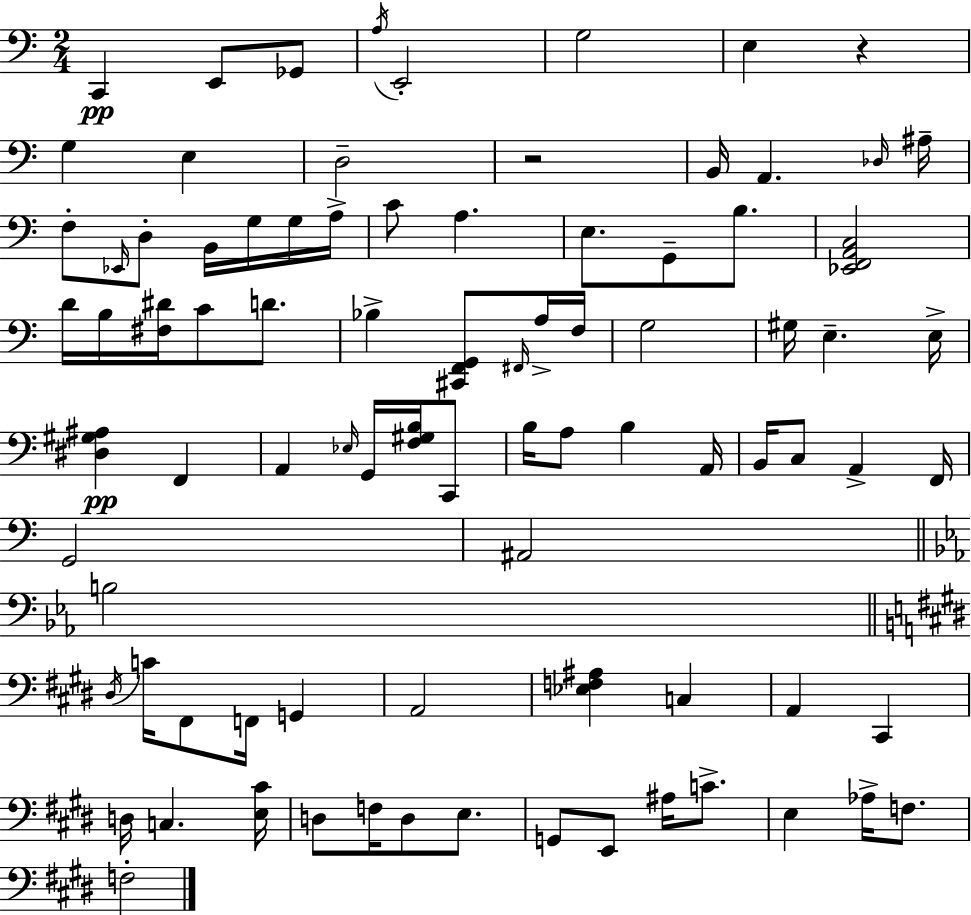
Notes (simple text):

C2/q E2/e Gb2/e {A3/s} E2/h G3/h E3/q R/q G3/q E3/q D3/h R/h B2/s A2/q. {Db3/s} A#3/s F3/e {Eb2/s} D3/e B2/s G3/s G3/s A3/s C4/e A3/q. E3/e. G2/e B3/e. [Eb2,F2,A2,C3]/h D4/s B3/s [F#3,D#4]/s C4/e D4/e. Bb3/q [C#2,F2,G2]/e {F#2/s} A3/s F3/s G3/h G#3/s E3/q. E3/s [D#3,G#3,A#3]/q F2/q A2/q {Eb3/s} G2/s [F3,G#3,B3]/s C2/e B3/s A3/e B3/q A2/s B2/s C3/e A2/q F2/s G2/h A#2/h B3/h {D#3/s} C4/s F#2/e F2/s G2/q A2/h [Eb3,F3,A#3]/q C3/q A2/q C#2/q D3/s C3/q. [E3,C#4]/s D3/e F3/s D3/e E3/e. G2/e E2/e A#3/s C4/e. E3/q Ab3/s F3/e. F3/h